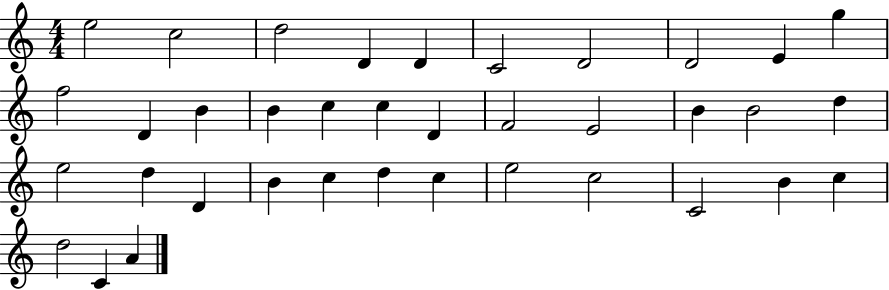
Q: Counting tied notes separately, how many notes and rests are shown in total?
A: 37